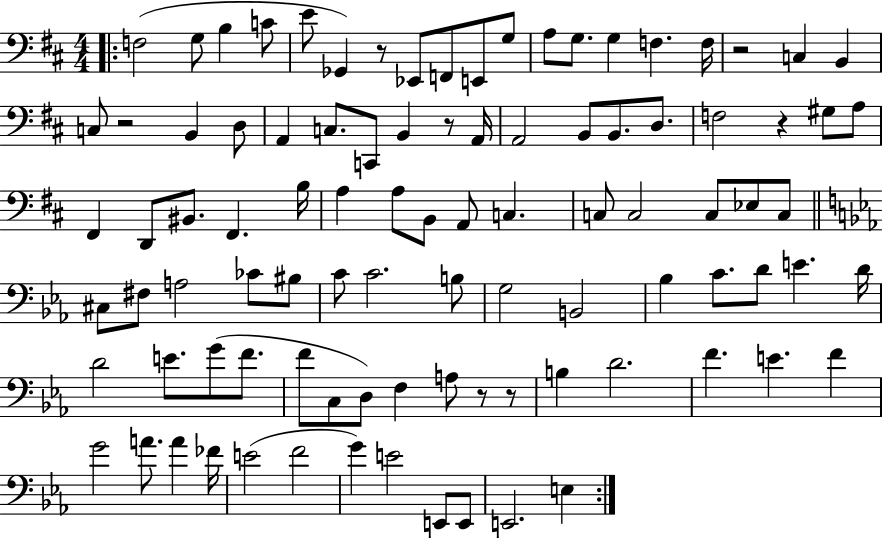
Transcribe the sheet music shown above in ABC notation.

X:1
T:
M:4/4
L:1/8
K:D clef=bass
|: (=F,4 G, B,2 =C | E _G,,2) z _E,, =F,, =E,, =G, | A, G,3/2 G,2 =F,3 =F,/2 | z4 =C,2 B,,2 |
=C, z4 B,,2 D, | A,,2 =C,3/2 =C,, B,,2 z A,,/2 | A,,4 B,, B,,3/2 D,3/2 | =F,4 z2 ^G, A, |
F,,2 D,, ^B,,3/2 F,,3 =B,/2 | A,2 A, B,, A,, =C,3 | =C, =C,4 =C, _E, =C, ||
K:Eb clef=bass
^C, ^F, =A,4 _C ^B, | C C6 =B, | G,4 =B,,4 | B,2 C3/2 D =E3 D/2 |
D4 =E3/2 (G F3/2 | F C, D,) F,2 =A, z z | =B,2 D6 | F3 =E3 F2 |
G4 =A3/2 =A2 _F/2 | (=E4 F4 | G2) =E4 =E,, =E,, | =E,,6 =E,2 :|